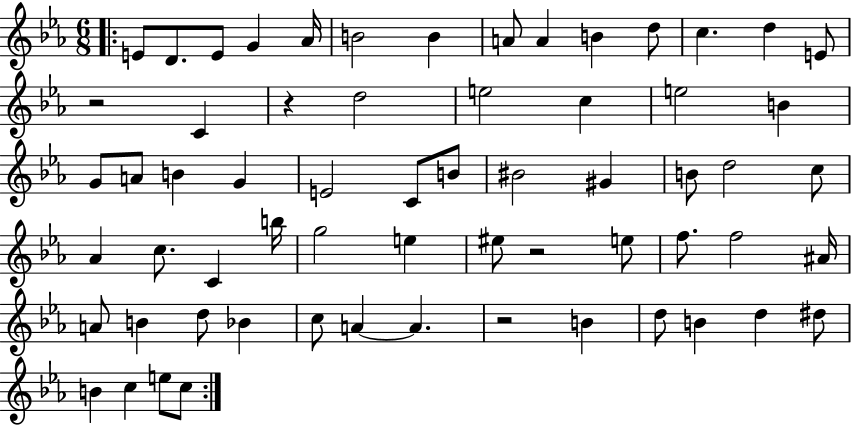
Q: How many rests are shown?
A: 4